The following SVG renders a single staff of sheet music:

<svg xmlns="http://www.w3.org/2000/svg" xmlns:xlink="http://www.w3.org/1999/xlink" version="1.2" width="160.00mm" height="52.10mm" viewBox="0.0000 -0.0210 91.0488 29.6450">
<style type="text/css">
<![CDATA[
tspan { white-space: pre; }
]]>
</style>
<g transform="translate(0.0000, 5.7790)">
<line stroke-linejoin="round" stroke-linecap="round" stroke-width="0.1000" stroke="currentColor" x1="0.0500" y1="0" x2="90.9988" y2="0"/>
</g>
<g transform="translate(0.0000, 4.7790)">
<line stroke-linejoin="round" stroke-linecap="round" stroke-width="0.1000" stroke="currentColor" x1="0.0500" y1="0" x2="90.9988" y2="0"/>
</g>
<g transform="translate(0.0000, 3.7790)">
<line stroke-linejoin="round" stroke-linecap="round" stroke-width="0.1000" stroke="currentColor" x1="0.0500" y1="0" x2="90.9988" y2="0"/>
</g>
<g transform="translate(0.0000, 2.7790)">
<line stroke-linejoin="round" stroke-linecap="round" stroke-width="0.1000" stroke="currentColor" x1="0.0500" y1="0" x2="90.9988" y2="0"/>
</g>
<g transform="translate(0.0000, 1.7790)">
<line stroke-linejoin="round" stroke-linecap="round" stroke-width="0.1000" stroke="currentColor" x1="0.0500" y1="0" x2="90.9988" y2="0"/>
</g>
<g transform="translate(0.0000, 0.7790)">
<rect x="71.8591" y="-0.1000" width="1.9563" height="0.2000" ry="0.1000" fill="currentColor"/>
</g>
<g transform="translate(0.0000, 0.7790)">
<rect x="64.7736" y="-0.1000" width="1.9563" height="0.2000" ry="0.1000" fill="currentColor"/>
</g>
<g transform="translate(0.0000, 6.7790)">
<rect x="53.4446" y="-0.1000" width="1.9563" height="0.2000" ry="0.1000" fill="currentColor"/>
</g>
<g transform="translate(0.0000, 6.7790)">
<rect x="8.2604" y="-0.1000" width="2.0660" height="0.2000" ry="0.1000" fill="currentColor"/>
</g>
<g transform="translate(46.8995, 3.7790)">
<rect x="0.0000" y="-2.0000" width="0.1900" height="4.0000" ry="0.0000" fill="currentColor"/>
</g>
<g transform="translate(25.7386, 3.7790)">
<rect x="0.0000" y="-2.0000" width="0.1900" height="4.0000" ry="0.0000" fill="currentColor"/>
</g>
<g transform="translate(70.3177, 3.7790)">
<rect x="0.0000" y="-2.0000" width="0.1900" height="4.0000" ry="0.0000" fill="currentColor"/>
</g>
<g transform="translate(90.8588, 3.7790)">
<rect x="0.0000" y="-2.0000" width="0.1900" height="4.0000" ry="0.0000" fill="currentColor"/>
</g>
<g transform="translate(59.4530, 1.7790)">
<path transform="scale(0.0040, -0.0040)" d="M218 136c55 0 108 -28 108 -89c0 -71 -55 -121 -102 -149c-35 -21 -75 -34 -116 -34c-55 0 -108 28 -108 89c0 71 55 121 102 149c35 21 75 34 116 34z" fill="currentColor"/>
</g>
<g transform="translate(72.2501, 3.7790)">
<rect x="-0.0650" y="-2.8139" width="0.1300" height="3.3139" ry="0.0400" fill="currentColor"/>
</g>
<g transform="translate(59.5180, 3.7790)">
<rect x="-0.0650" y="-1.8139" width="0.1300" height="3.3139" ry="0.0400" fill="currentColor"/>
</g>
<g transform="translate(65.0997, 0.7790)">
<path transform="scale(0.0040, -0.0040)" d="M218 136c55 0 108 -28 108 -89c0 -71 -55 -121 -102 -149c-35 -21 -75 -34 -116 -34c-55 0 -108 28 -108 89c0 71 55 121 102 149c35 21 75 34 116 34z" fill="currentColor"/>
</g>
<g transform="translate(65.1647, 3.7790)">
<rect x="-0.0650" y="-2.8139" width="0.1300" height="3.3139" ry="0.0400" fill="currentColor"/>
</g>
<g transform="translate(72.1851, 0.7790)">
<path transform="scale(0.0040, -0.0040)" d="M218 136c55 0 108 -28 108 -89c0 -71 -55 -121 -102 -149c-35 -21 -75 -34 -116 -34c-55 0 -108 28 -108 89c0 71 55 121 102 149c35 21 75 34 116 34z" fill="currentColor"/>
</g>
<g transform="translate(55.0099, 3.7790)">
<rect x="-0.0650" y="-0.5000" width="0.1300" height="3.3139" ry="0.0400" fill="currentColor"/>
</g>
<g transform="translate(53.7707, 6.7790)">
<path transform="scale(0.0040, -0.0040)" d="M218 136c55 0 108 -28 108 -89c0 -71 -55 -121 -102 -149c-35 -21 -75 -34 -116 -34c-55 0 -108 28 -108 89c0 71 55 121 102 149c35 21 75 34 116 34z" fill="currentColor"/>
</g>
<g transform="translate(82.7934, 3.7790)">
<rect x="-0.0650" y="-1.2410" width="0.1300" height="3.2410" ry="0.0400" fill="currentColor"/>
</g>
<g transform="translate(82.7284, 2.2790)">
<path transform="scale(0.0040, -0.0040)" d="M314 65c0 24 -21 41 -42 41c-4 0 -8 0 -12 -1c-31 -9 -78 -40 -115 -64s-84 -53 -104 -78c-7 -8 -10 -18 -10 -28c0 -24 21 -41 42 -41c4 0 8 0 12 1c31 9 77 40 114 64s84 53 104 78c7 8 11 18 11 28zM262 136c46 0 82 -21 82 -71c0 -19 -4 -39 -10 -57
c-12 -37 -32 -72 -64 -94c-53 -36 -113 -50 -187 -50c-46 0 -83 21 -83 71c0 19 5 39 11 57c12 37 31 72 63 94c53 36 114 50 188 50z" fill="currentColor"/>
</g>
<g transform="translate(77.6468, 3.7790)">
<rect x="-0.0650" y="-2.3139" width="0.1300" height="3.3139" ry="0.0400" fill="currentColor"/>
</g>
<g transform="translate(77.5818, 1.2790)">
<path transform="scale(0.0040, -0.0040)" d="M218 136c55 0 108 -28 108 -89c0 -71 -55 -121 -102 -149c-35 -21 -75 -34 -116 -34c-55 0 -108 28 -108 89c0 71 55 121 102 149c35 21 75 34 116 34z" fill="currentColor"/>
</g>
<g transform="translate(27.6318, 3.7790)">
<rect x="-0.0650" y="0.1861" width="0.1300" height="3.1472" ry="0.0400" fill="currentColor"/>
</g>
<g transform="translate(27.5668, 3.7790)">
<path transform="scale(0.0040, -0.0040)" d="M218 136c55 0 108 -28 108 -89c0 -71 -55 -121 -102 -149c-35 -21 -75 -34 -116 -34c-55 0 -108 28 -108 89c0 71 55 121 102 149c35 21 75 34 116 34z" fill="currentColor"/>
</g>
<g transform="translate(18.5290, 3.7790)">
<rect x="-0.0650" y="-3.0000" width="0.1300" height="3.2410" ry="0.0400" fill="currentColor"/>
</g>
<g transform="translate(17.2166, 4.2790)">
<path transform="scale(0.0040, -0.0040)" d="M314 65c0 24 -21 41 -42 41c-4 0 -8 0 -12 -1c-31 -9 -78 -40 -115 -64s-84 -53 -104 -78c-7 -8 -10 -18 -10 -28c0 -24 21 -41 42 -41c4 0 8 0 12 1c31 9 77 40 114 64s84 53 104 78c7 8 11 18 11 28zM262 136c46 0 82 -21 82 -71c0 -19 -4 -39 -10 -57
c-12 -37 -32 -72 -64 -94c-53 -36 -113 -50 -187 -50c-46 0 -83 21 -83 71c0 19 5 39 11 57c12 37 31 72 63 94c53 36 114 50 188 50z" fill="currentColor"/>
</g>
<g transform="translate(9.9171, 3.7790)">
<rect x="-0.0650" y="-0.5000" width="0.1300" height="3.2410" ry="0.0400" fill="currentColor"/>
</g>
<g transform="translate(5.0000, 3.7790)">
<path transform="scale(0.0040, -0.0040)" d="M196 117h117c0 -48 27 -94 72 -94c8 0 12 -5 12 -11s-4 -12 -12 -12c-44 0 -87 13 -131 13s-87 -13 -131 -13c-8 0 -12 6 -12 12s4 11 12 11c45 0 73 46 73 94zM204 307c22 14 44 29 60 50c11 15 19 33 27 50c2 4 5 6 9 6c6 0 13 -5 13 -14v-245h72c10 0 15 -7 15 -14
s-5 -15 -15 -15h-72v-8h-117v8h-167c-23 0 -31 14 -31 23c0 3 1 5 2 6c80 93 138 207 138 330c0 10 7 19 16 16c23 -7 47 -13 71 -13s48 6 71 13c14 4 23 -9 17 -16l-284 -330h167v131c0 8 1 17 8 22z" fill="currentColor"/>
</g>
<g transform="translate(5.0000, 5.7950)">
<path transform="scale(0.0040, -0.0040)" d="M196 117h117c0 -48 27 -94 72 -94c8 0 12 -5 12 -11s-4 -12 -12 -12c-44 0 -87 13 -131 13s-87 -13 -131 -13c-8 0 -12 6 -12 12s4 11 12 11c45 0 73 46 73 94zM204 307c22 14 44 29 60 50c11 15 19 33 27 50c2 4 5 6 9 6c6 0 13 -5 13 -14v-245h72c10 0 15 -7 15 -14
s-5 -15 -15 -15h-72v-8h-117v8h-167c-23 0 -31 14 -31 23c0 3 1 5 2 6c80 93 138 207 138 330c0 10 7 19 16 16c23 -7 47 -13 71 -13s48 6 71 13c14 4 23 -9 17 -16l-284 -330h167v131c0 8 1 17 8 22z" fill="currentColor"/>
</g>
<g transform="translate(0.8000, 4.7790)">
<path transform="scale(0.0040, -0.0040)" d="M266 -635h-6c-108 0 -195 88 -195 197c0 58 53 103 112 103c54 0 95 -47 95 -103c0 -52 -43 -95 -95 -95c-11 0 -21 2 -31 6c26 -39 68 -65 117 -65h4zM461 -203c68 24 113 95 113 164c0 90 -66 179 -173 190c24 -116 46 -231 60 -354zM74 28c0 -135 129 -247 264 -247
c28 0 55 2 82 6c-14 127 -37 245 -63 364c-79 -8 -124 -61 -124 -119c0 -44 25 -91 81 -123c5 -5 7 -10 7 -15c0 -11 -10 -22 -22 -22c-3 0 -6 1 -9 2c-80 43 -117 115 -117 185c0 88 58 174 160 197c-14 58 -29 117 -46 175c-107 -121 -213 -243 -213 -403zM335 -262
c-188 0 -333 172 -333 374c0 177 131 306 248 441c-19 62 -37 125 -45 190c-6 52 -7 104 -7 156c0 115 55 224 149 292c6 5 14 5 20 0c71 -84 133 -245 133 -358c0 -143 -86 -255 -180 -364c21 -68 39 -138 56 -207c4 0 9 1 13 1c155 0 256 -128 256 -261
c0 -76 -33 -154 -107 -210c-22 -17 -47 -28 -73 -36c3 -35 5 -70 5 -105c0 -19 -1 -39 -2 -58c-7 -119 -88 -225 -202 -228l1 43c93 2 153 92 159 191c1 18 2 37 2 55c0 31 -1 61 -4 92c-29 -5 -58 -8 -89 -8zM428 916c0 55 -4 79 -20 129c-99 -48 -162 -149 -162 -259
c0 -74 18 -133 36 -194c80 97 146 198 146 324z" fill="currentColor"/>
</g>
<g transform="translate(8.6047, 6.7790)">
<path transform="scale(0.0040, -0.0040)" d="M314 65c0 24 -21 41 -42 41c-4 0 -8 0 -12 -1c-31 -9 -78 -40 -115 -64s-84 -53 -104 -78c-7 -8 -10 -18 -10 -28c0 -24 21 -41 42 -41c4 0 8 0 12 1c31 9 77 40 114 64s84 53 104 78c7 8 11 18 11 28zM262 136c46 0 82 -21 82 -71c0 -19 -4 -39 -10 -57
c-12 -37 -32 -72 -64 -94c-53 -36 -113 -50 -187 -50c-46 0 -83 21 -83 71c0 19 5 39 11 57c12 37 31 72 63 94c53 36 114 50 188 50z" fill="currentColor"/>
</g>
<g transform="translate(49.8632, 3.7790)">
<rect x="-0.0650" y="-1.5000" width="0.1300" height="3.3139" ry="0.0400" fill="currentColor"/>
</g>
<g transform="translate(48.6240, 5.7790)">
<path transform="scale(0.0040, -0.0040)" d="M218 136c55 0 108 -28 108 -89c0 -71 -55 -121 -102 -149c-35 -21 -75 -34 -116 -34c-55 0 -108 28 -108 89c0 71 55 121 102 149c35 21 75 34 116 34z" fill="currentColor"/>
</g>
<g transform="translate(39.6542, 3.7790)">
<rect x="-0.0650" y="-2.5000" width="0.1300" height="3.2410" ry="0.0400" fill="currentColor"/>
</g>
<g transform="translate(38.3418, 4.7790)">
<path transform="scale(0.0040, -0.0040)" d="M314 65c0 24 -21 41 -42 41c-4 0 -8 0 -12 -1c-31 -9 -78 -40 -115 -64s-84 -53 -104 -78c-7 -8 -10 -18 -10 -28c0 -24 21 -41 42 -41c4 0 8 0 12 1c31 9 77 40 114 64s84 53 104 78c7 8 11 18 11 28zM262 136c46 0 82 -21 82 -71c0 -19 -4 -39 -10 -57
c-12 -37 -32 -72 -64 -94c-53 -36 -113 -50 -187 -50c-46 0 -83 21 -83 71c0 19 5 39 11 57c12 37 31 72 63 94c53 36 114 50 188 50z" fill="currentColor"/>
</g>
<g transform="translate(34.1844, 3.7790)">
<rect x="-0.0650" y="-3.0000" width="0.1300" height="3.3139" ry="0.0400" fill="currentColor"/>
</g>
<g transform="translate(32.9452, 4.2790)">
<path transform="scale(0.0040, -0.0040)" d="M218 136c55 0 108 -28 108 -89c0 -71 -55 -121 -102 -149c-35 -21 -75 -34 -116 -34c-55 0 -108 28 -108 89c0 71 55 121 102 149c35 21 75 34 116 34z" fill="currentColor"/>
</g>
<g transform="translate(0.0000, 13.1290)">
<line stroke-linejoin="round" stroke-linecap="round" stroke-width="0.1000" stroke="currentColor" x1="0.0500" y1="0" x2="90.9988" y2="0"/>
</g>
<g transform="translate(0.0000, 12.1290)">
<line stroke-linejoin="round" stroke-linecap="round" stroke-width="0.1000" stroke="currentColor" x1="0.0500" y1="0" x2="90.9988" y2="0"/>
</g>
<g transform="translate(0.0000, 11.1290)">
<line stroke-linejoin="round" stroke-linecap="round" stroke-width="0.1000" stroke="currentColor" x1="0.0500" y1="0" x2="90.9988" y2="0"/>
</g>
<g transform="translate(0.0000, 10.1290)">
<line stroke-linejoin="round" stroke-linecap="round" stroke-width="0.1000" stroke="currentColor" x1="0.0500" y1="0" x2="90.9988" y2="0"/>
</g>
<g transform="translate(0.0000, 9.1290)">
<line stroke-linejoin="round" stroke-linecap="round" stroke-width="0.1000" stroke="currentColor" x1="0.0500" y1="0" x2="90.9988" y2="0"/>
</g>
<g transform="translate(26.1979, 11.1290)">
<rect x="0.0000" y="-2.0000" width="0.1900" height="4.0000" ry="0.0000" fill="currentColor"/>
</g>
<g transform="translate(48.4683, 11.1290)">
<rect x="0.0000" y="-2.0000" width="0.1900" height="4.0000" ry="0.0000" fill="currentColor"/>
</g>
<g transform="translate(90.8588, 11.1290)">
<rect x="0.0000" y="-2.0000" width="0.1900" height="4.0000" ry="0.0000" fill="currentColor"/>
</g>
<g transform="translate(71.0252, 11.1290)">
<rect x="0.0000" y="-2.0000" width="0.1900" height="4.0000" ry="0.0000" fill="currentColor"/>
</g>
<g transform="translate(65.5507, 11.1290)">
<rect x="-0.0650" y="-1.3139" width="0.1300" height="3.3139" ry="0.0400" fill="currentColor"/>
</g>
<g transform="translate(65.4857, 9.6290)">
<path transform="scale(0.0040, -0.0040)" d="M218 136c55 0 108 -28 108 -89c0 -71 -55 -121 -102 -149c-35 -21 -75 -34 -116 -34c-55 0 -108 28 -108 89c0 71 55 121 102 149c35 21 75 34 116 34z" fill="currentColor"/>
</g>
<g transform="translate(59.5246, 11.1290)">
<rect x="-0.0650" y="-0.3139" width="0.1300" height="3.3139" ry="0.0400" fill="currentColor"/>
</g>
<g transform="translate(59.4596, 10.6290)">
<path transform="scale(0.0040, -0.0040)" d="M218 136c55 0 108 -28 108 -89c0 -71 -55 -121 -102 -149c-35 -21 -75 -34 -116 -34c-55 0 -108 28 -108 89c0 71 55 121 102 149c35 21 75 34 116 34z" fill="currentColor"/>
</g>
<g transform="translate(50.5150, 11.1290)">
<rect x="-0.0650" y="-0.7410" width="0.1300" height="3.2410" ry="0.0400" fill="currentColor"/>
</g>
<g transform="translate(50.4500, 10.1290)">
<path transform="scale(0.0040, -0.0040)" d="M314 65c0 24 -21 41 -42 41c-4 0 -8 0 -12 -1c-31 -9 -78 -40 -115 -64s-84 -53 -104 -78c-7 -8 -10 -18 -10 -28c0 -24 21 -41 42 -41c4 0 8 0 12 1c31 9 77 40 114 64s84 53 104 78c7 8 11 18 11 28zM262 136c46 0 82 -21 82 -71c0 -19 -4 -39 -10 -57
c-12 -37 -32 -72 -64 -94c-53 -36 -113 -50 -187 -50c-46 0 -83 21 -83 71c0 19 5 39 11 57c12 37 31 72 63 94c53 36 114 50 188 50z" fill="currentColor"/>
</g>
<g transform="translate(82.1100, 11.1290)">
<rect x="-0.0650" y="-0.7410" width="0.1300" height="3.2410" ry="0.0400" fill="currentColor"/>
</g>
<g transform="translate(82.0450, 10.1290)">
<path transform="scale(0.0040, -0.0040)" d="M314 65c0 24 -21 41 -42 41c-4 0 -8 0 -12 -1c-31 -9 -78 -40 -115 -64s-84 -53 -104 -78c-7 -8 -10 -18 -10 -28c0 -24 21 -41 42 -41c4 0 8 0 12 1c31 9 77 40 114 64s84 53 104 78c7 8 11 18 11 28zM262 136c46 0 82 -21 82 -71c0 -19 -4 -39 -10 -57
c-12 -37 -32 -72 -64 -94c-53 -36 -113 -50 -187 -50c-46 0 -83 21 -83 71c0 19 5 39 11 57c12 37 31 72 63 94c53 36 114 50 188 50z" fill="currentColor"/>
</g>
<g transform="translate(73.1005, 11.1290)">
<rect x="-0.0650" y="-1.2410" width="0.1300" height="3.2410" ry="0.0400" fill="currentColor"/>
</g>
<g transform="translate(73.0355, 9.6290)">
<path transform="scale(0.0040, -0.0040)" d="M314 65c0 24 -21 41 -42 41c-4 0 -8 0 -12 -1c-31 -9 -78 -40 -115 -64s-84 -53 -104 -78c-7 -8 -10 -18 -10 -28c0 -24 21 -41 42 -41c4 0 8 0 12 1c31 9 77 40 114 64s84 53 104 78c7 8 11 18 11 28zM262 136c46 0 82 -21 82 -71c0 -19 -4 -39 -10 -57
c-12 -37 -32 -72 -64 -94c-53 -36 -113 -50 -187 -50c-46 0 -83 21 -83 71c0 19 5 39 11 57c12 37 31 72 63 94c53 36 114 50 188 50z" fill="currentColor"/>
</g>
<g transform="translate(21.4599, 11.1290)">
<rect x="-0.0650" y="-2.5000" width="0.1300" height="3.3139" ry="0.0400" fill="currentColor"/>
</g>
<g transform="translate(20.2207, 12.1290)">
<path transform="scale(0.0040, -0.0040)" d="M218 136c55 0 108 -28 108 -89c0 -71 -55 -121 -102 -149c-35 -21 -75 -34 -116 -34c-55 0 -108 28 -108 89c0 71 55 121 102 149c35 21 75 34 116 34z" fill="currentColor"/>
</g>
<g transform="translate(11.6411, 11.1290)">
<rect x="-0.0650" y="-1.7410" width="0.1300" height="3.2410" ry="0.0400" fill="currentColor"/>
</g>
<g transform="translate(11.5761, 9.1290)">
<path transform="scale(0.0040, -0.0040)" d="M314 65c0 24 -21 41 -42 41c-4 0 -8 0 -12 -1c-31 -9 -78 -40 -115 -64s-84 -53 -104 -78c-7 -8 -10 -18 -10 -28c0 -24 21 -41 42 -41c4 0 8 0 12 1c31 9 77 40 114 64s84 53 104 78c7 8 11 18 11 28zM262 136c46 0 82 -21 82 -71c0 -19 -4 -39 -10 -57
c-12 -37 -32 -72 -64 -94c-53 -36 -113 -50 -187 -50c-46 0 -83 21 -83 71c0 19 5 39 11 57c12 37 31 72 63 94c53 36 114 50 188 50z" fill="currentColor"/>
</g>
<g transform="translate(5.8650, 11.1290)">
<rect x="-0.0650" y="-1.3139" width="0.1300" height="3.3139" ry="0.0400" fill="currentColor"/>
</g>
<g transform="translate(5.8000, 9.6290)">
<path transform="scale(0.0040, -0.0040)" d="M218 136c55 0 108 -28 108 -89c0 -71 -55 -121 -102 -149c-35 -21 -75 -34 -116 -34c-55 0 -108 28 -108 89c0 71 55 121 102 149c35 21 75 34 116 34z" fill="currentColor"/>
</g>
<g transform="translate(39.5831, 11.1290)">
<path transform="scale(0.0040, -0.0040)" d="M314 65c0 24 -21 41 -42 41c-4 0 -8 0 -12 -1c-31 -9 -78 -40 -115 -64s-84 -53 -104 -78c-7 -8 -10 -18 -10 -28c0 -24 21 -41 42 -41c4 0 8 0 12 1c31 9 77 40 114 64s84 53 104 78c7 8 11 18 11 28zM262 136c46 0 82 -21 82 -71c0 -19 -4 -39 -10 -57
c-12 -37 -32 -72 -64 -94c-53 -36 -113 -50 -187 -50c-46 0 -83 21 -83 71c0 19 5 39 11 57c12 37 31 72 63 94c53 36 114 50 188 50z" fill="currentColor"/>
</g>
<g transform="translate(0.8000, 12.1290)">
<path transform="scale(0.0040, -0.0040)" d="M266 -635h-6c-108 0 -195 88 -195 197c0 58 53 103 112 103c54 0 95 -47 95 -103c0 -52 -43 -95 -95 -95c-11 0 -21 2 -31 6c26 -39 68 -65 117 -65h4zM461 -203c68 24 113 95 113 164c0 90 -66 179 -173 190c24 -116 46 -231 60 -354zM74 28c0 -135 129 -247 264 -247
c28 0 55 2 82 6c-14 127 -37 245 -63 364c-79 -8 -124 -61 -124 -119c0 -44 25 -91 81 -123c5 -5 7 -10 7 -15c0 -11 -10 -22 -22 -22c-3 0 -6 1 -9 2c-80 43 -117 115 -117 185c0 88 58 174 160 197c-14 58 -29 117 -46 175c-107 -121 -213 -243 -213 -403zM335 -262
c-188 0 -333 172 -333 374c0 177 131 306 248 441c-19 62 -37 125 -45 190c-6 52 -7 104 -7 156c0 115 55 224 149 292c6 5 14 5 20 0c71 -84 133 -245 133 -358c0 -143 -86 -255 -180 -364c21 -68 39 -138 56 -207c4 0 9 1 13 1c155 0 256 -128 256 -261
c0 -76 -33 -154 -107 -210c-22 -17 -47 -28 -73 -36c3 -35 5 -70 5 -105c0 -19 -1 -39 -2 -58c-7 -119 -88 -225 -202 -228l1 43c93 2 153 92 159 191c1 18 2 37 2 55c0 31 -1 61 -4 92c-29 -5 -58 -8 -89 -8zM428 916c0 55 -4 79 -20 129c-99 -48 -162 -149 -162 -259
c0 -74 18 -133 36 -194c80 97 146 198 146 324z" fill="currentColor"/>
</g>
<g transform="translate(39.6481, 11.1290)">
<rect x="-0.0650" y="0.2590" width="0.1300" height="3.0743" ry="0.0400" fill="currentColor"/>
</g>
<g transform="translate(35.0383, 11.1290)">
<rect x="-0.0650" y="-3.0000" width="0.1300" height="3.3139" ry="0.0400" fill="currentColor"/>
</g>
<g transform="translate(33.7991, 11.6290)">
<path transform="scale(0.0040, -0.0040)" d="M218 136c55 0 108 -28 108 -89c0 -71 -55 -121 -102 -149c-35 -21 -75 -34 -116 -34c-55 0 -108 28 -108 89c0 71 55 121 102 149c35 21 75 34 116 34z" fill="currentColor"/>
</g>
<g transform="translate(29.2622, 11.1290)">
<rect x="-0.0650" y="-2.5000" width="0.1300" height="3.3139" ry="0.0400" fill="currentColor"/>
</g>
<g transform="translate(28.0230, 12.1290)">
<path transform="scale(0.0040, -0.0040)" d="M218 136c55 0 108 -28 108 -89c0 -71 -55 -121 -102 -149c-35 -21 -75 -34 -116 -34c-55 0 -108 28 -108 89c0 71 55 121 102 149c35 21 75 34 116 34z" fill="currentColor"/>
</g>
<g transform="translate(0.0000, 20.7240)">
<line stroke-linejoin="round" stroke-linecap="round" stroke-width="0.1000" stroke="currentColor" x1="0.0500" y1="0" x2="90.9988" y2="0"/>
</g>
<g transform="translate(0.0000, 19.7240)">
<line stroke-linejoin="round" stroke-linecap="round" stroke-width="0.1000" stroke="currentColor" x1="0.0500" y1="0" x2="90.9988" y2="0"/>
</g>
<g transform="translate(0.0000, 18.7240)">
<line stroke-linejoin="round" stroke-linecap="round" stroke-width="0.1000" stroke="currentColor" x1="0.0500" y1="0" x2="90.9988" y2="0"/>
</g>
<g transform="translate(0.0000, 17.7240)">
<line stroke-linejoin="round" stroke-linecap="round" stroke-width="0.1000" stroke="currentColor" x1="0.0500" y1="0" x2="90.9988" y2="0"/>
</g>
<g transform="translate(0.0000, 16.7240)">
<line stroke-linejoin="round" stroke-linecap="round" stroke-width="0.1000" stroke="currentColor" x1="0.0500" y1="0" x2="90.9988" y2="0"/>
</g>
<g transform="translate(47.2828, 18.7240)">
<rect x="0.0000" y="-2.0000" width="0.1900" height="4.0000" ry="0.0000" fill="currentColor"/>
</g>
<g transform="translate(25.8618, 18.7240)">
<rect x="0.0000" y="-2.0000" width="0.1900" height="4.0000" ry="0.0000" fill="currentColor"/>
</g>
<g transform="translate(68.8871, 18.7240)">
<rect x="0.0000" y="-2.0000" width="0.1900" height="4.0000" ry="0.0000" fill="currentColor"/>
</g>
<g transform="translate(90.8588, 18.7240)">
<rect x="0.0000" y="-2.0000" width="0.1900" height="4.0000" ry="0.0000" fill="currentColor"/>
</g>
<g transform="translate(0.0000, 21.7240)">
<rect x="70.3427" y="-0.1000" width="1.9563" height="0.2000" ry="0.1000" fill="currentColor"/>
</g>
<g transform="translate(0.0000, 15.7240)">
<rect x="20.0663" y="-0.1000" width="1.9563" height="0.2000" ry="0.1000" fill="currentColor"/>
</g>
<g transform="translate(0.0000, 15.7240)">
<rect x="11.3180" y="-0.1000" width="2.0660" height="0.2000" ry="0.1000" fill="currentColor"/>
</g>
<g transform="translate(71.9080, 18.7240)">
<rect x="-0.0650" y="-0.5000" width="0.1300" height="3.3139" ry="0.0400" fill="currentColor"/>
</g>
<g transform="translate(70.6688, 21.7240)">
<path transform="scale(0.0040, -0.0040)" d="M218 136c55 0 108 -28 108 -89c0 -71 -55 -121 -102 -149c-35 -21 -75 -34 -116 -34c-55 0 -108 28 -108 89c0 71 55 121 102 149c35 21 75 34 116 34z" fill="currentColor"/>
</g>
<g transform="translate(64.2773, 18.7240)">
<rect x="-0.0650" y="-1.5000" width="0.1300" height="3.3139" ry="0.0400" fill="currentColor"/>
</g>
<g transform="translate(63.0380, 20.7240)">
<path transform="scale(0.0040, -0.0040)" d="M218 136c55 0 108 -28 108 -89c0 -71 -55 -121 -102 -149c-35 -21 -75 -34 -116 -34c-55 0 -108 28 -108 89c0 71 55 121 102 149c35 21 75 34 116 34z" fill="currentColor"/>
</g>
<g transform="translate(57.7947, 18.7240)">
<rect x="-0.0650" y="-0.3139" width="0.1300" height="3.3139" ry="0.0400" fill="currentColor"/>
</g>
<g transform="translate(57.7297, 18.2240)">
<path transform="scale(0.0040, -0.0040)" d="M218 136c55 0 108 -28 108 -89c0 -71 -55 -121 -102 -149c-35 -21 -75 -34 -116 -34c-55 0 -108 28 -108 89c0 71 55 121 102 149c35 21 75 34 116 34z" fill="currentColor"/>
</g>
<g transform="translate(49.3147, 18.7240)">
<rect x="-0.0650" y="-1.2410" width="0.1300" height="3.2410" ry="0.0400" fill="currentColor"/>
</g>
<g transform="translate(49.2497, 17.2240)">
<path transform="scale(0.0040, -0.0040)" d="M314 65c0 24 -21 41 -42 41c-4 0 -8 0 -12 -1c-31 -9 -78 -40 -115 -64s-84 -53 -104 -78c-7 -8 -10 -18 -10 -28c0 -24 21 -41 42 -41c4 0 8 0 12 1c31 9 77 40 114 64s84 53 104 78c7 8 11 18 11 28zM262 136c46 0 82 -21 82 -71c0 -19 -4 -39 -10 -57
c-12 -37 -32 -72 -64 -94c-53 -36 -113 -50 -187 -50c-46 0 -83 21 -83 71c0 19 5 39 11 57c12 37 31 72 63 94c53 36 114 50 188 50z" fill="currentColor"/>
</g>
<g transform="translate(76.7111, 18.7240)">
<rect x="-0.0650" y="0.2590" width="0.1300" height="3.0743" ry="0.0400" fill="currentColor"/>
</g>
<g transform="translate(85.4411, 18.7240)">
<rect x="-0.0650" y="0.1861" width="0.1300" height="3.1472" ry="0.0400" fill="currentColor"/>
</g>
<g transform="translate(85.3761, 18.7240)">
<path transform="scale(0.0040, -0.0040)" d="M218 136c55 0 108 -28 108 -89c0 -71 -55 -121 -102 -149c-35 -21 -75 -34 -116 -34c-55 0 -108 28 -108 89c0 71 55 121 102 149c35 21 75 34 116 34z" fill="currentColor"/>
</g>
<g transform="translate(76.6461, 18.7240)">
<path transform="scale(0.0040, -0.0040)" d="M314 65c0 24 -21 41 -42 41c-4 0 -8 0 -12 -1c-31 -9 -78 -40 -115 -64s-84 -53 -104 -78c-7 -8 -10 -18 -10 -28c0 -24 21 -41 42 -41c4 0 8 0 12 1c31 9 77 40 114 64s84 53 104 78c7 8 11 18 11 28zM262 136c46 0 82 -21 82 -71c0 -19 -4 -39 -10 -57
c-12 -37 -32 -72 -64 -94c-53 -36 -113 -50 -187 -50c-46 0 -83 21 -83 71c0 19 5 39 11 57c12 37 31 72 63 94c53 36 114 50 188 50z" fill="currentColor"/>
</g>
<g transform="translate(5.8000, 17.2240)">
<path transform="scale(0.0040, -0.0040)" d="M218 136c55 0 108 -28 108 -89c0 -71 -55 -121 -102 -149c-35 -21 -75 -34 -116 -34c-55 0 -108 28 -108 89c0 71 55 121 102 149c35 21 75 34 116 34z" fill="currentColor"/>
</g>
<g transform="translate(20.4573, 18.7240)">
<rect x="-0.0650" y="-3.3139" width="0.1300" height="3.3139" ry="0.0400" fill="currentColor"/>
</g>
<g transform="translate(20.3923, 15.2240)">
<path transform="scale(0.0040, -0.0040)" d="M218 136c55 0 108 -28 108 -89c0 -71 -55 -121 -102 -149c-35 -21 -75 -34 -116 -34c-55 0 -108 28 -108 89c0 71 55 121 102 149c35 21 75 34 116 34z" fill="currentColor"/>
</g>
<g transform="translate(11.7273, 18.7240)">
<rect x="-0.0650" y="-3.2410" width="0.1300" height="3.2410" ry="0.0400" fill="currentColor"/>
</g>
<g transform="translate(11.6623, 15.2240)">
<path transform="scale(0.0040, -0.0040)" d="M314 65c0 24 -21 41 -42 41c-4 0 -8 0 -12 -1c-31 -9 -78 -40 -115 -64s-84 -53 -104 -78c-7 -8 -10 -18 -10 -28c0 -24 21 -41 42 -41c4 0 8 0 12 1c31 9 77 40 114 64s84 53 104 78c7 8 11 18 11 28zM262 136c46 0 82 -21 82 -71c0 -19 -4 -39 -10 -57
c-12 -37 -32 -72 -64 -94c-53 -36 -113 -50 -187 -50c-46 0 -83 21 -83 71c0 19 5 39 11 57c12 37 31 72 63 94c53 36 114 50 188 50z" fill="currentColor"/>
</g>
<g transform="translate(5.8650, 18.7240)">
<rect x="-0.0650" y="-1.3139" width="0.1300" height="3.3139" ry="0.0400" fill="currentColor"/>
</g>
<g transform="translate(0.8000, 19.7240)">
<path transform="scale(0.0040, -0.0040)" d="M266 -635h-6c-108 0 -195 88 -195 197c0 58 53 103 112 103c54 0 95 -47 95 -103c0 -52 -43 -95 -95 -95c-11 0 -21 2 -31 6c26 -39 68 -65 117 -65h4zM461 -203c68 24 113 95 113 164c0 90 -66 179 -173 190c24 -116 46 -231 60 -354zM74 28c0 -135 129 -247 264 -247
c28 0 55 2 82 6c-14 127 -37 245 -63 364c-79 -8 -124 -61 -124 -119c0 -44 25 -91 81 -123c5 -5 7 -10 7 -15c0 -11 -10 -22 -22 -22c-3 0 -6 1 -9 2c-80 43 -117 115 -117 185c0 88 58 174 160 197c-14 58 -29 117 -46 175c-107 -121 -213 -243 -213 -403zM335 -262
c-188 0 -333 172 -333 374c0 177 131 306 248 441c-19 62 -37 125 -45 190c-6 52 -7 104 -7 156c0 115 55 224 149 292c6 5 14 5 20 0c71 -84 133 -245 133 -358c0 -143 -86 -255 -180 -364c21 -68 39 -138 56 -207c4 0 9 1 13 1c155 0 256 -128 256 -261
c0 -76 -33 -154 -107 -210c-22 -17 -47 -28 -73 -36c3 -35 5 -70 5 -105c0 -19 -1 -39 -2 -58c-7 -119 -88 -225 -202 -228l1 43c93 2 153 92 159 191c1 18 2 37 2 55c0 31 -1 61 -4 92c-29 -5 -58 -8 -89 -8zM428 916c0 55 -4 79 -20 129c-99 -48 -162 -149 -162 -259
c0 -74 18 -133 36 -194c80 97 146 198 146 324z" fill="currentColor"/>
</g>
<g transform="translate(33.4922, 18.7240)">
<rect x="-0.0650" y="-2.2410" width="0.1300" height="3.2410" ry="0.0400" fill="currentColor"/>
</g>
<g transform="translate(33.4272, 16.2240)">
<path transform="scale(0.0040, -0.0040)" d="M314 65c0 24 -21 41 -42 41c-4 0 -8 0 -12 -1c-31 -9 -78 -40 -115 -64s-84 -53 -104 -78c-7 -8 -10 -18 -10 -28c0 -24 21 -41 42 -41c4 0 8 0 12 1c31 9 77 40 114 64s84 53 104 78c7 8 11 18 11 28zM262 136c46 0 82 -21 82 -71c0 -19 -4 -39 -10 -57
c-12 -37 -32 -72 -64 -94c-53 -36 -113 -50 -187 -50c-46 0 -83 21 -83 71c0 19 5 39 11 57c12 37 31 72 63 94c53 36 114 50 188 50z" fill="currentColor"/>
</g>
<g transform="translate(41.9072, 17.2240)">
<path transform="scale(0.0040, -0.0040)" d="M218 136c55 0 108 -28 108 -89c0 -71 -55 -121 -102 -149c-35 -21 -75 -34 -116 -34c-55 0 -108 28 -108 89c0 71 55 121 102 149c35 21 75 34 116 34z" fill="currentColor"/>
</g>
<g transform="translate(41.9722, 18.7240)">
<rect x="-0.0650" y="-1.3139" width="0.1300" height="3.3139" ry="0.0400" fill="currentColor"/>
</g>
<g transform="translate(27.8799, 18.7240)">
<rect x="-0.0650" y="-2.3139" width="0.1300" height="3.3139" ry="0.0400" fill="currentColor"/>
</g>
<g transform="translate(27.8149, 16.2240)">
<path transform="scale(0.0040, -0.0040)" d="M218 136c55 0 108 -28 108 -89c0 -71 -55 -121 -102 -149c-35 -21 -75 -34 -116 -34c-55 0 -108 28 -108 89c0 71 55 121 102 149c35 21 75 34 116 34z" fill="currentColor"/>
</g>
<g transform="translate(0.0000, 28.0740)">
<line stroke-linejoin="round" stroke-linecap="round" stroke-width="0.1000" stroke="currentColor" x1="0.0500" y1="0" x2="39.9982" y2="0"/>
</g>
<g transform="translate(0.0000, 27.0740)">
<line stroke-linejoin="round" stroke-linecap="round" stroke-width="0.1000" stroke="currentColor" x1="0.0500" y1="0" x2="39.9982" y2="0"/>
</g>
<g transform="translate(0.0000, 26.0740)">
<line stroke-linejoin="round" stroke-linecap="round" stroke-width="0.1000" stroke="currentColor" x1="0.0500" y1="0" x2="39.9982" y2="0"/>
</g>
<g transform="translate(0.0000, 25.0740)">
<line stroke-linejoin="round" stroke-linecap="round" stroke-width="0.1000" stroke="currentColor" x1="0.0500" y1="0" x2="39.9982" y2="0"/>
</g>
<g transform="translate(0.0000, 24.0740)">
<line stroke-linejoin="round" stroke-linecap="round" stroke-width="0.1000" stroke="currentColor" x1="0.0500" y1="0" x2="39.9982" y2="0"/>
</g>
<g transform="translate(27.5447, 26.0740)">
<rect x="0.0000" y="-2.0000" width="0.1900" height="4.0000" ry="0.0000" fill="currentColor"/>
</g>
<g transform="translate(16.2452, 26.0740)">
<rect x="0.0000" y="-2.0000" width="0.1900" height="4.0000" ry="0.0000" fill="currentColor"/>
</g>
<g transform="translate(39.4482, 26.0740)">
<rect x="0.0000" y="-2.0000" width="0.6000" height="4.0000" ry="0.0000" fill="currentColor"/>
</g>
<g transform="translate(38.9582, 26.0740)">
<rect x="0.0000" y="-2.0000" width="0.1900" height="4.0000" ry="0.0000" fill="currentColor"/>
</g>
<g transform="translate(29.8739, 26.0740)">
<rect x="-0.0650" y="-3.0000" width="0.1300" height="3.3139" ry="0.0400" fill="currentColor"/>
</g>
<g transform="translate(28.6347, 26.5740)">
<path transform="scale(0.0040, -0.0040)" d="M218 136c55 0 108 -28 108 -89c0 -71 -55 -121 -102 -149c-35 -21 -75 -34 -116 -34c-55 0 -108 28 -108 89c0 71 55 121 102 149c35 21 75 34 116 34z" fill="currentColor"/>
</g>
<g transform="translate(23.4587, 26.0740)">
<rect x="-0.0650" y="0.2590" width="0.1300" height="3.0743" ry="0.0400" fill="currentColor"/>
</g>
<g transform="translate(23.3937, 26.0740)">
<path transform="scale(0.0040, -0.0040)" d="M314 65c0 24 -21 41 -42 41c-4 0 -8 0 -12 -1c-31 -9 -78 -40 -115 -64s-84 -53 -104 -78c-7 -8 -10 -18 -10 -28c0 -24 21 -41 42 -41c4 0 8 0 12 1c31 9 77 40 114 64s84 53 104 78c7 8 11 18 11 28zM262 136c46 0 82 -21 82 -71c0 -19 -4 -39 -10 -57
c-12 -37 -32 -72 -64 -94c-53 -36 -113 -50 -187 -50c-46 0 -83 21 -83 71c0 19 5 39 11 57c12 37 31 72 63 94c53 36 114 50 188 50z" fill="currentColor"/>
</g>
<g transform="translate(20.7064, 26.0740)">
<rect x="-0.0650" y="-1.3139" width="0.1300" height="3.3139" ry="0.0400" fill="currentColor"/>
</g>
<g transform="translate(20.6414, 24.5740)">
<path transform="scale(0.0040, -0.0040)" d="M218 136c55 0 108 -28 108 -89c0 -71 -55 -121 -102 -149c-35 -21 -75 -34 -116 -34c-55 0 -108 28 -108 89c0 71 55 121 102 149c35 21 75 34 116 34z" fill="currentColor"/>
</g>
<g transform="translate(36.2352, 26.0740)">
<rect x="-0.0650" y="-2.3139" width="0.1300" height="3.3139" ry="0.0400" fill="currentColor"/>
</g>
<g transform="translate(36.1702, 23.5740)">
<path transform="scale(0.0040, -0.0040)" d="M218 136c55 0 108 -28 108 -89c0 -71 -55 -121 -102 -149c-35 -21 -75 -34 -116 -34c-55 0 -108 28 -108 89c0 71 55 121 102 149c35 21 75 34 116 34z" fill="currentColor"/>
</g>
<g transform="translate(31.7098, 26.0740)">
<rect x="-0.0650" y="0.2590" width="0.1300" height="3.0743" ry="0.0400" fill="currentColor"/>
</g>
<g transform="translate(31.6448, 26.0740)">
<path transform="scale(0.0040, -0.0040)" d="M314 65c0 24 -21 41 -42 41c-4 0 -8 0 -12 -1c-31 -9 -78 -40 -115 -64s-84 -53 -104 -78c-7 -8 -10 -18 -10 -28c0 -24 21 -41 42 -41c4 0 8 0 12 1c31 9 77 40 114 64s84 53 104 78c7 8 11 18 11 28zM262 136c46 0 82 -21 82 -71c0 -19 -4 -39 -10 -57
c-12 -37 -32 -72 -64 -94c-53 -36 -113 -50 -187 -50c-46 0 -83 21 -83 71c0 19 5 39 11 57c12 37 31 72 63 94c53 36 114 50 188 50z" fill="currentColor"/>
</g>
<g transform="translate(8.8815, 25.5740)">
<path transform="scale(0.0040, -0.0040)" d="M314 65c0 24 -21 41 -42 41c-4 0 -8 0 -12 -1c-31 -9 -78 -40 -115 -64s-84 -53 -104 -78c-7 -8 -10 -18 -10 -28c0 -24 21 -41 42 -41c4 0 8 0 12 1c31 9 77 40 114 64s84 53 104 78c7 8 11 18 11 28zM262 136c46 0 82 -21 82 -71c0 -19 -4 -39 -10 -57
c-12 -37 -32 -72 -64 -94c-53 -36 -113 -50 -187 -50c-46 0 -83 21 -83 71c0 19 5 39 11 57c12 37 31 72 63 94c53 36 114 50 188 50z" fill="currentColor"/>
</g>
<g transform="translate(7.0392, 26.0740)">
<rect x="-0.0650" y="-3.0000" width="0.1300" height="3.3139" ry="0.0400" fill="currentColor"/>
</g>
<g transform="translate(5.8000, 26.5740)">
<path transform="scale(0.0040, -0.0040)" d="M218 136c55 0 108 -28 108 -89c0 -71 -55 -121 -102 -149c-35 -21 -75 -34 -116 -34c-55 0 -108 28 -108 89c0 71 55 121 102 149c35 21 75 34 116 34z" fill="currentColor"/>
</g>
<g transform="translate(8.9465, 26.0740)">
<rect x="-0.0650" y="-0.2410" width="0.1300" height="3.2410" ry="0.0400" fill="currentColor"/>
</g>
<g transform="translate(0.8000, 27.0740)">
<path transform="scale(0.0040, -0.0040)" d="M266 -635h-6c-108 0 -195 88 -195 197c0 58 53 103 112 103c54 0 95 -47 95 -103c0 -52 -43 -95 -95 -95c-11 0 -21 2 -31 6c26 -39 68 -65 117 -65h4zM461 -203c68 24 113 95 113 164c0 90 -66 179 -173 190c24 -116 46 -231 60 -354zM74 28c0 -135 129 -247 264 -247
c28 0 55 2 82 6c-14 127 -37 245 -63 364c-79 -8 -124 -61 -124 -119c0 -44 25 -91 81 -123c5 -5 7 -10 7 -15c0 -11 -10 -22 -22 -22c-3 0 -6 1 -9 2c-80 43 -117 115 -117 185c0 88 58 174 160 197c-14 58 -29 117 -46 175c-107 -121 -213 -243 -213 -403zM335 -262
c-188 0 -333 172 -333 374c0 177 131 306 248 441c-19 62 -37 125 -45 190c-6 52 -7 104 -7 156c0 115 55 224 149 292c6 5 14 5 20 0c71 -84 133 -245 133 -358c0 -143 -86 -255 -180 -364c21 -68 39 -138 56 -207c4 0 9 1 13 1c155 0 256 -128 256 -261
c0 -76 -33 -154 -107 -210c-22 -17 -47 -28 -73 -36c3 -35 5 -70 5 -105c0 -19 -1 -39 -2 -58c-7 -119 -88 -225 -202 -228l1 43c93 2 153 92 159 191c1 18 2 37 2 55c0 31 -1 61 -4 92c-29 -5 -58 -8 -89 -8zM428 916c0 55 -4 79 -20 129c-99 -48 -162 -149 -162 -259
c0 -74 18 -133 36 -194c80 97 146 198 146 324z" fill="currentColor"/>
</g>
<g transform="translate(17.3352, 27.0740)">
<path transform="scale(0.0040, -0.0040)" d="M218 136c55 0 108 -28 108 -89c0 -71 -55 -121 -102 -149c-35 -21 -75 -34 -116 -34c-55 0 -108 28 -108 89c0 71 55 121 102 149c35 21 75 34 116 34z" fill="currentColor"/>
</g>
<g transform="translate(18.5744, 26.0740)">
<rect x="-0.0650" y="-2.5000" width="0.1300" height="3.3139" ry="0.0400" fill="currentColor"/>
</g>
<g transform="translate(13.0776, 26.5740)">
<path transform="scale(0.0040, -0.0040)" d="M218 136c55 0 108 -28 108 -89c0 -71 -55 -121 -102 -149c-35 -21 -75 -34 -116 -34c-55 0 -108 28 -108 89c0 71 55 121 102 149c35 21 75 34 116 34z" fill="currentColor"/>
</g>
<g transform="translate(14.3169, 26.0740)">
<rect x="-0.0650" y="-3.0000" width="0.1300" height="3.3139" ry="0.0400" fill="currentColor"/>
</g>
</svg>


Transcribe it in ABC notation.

X:1
T:
M:4/4
L:1/8
K:C
C4 A4 | B2 A2 G4 | E2 C2 f2 a2 | a2 g2 e4 |
e2 f4 G2 | G2 A2 B4 | d4 c2 e2 | e4 d4 |
e2 b4 b2 | g2 g4 e2 | e4 c2 E2 | C2 B4 B2 |
A2 c4 A2 | G2 e2 B4 | A2 B4 g2 |]